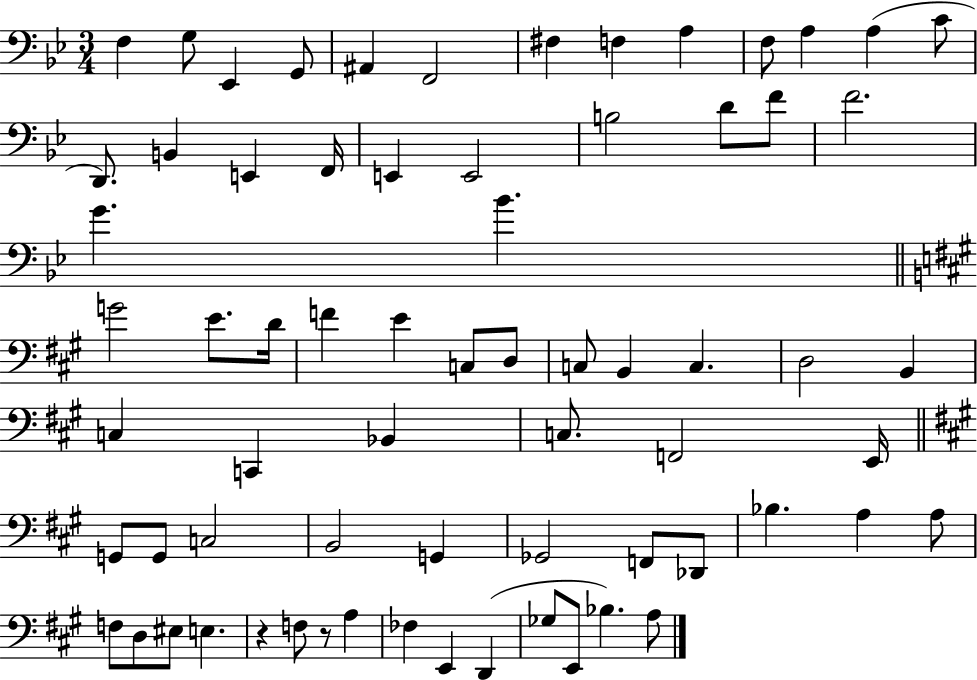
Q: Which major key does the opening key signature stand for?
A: Bb major